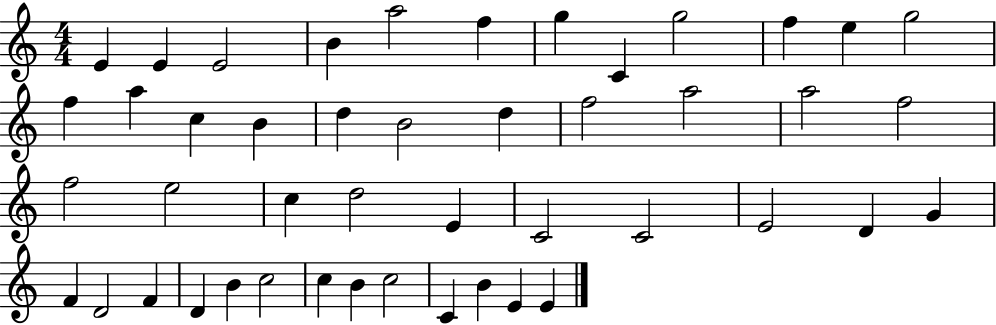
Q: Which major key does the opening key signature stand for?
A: C major